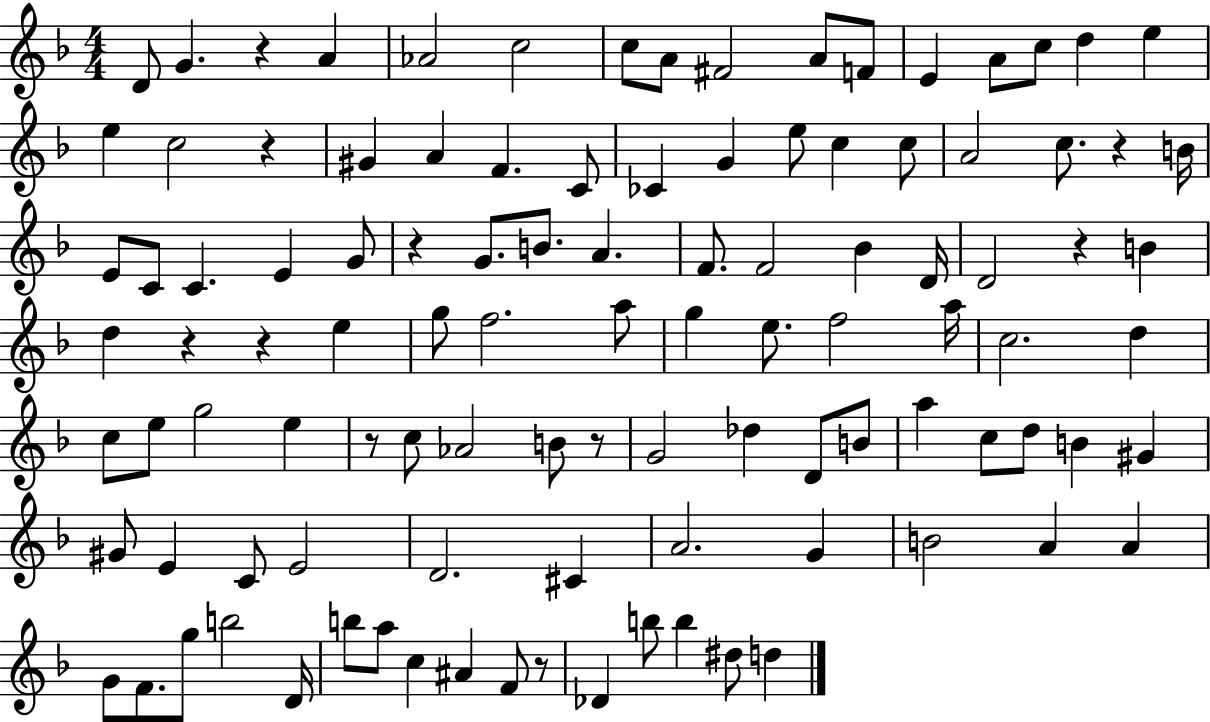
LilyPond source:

{
  \clef treble
  \numericTimeSignature
  \time 4/4
  \key f \major
  d'8 g'4. r4 a'4 | aes'2 c''2 | c''8 a'8 fis'2 a'8 f'8 | e'4 a'8 c''8 d''4 e''4 | \break e''4 c''2 r4 | gis'4 a'4 f'4. c'8 | ces'4 g'4 e''8 c''4 c''8 | a'2 c''8. r4 b'16 | \break e'8 c'8 c'4. e'4 g'8 | r4 g'8. b'8. a'4. | f'8. f'2 bes'4 d'16 | d'2 r4 b'4 | \break d''4 r4 r4 e''4 | g''8 f''2. a''8 | g''4 e''8. f''2 a''16 | c''2. d''4 | \break c''8 e''8 g''2 e''4 | r8 c''8 aes'2 b'8 r8 | g'2 des''4 d'8 b'8 | a''4 c''8 d''8 b'4 gis'4 | \break gis'8 e'4 c'8 e'2 | d'2. cis'4 | a'2. g'4 | b'2 a'4 a'4 | \break g'8 f'8. g''8 b''2 d'16 | b''8 a''8 c''4 ais'4 f'8 r8 | des'4 b''8 b''4 dis''8 d''4 | \bar "|."
}